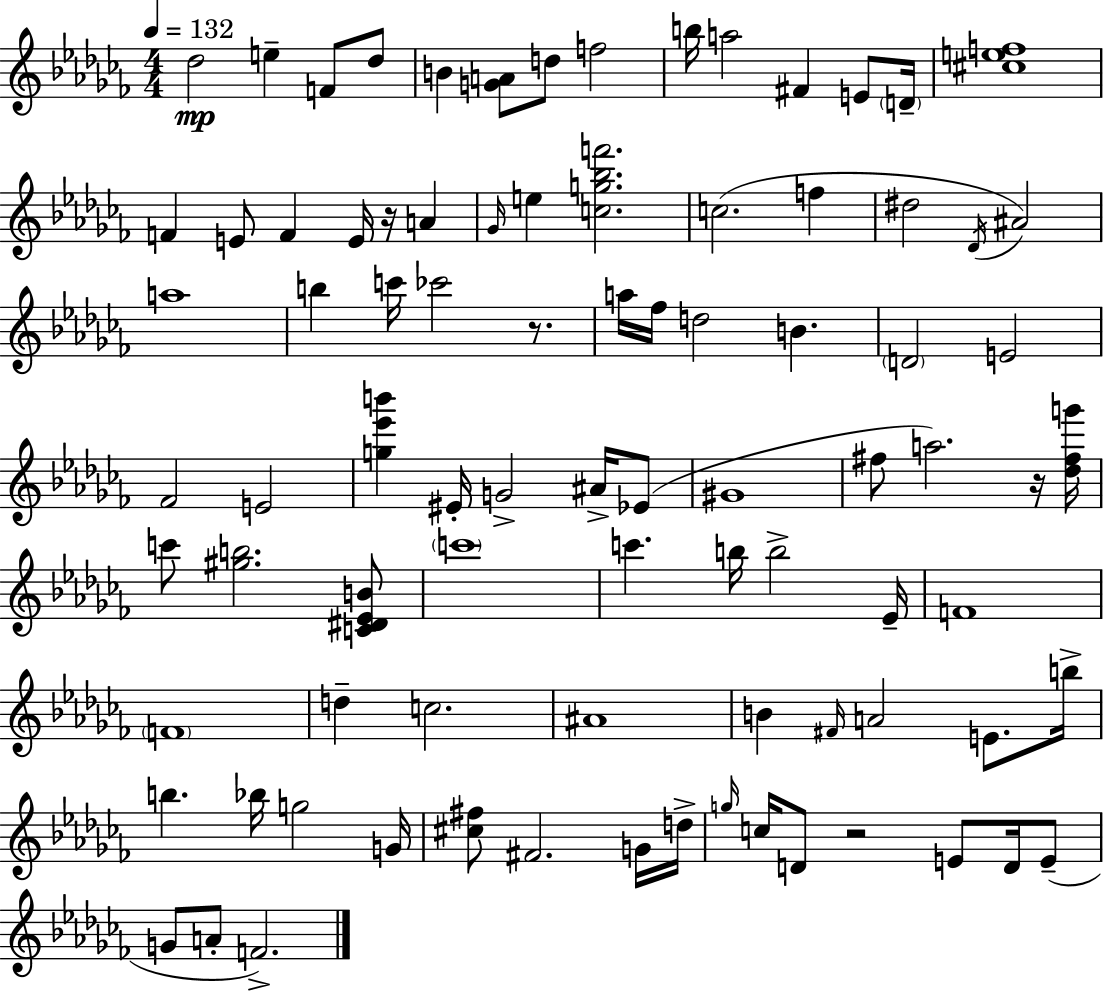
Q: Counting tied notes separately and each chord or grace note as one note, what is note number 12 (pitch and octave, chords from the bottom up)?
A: E4